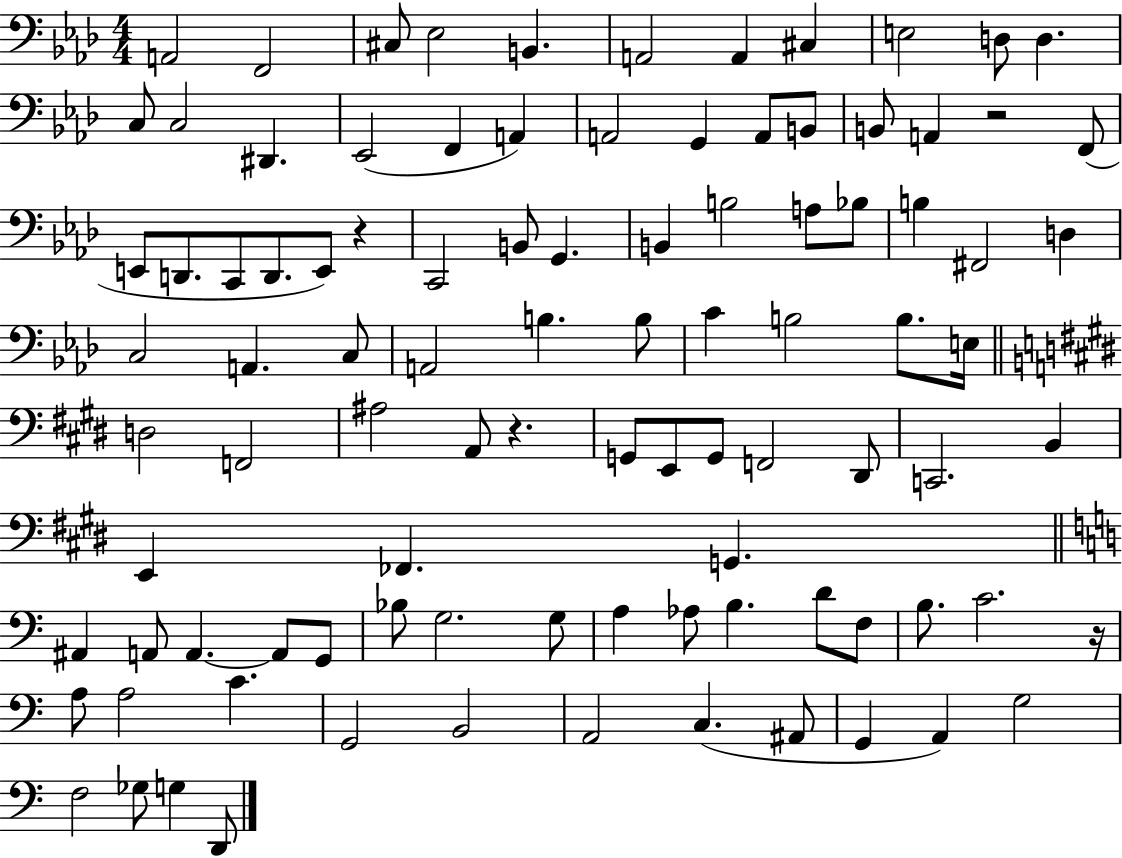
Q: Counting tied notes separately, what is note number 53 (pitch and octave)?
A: A2